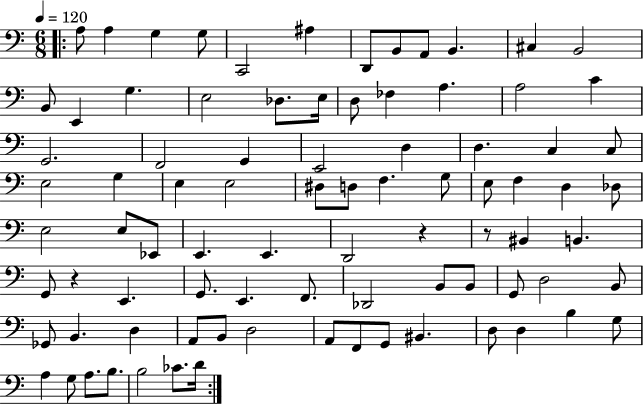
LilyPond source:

{
  \clef bass
  \numericTimeSignature
  \time 6/8
  \key c \major
  \tempo 4 = 120
  \repeat volta 2 { \bar ".|:" a8 a4 g4 g8 | c,2 ais4 | d,8 b,8 a,8 b,4. | cis4 b,2 | \break b,8 e,4 g4. | e2 des8. e16 | d8 fes4 a4. | a2 c'4 | \break g,2. | f,2 g,4 | e,2 d4 | d4. c4 c8 | \break e2 g4 | e4 e2 | dis8 d8 f4. g8 | e8 f4 d4 des8 | \break e2 e8 ees,8 | e,4. e,4. | d,2 r4 | r8 bis,4 b,4. | \break g,8 r4 e,4. | g,8. e,4. f,8. | des,2 b,8 b,8 | g,8 d2 b,8 | \break ges,8 b,4. d4 | a,8 b,8 d2 | a,8 f,8 g,8 bis,4. | d8 d4 b4 g8 | \break a4 g8 a8. b8. | b2 ces'8. d'16 | }
}